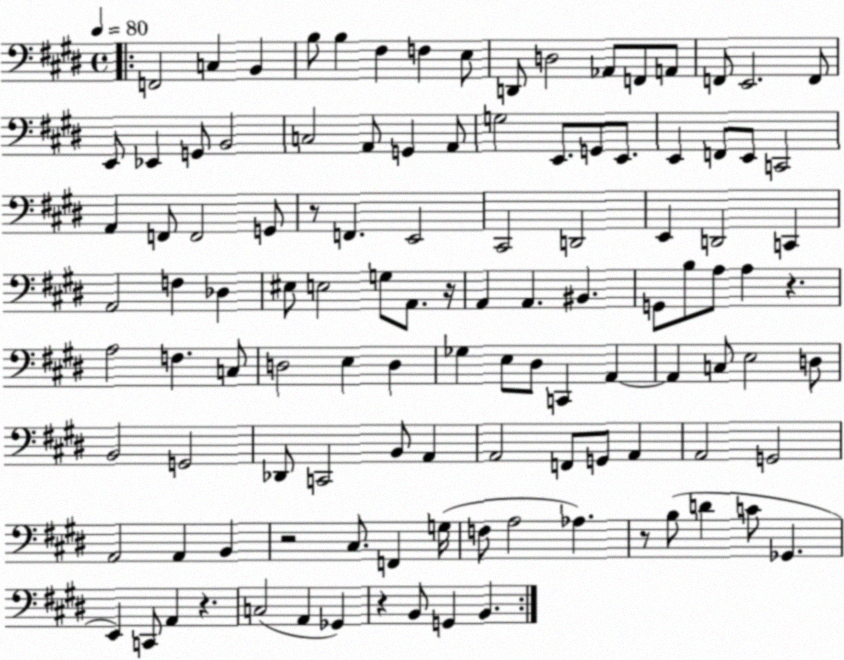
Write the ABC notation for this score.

X:1
T:
M:C
L:1/8
Q:1/4=80
K:E clef=bass
|: =F,,4 =C,2 B,,2 | B, B,2 F,2 =F,2 E, | =D,, =D,4 _A,, =F,, =A,, | =F,, E,,6 =F,, |
E,, _E,,2 =G,, B,,4 | =C,4 A,, =G,,2 A,, | =G,4 E,,3/2 =G,, E,,3/2 | E,,2 =F,, E,, =C,,4 |
A,,2 =F,, =F,,4 =G,, | z =F,,3 E,,4 | C,,4 =D,,4 | E,,2 =D,,4 =C,,2 |
A,,4 =F,2 _D,2 | ^E, =E,4 =G, A,,3/2 z/2 | A,,2 A,,3 ^B,,3 | =G,, B, A, A,2 z3 |
A,4 =F,3 =C, | =D,4 E,2 =D,2 | _G,2 E, D, =C,,2 A,,2- | A,,2 =C, E,4 =D, |
B,,4 =G,,4 | _D,, =C,,4 B,, A,,2 | A,,4 =F,, =G,, A,,2 | A,,4 =G,,4 |
A,,4 A,,2 B,,2 | z4 C,3/2 =F,,2 (=G,/2 | =F, A,4 _A,3) | z (B, =D2 =C _G,,3 |
E,,2) =C,, A,,2 z3 | (=C,4 A,,2 _G,,2) | z2 B,, =G,,2 B,,3 :|